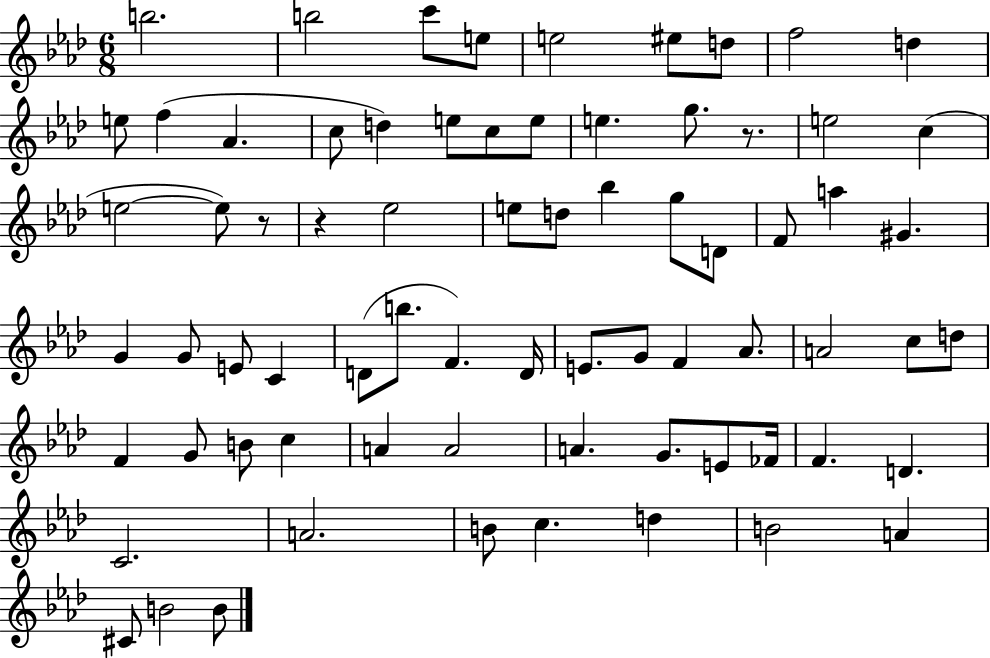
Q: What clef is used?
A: treble